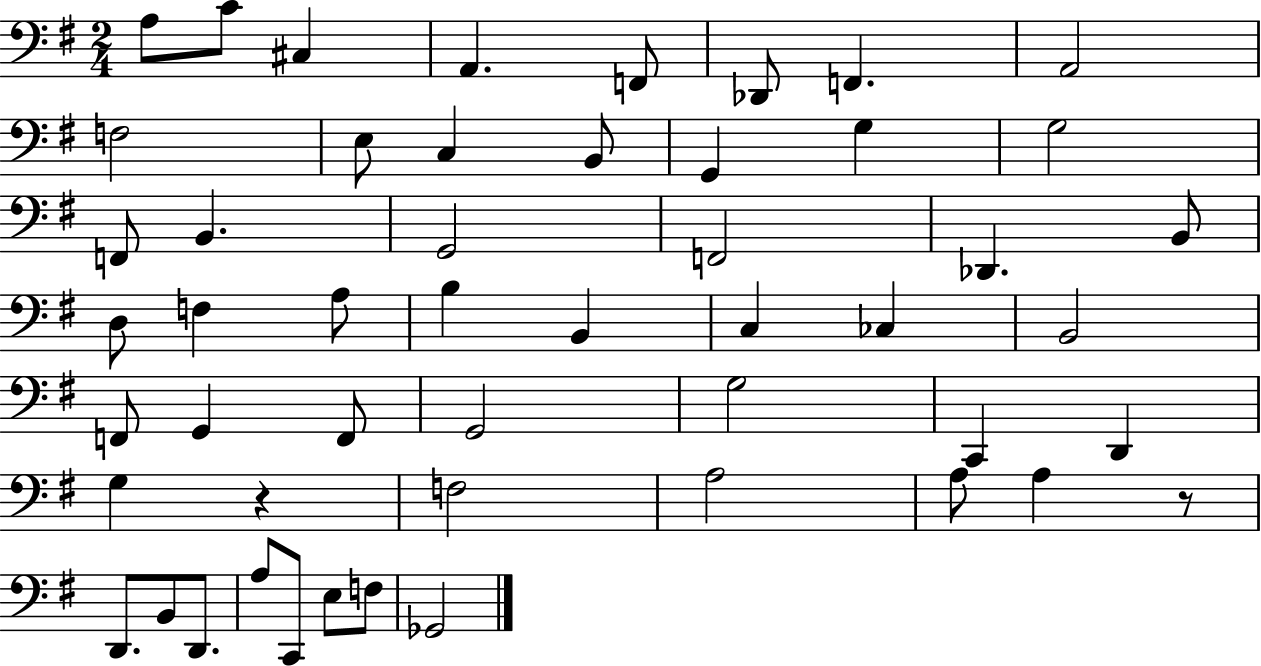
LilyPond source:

{
  \clef bass
  \numericTimeSignature
  \time 2/4
  \key g \major
  a8 c'8 cis4 | a,4. f,8 | des,8 f,4. | a,2 | \break f2 | e8 c4 b,8 | g,4 g4 | g2 | \break f,8 b,4. | g,2 | f,2 | des,4. b,8 | \break d8 f4 a8 | b4 b,4 | c4 ces4 | b,2 | \break f,8 g,4 f,8 | g,2 | g2 | c,4 d,4 | \break g4 r4 | f2 | a2 | a8 a4 r8 | \break d,8. b,8 d,8. | a8 c,8 e8 f8 | ges,2 | \bar "|."
}